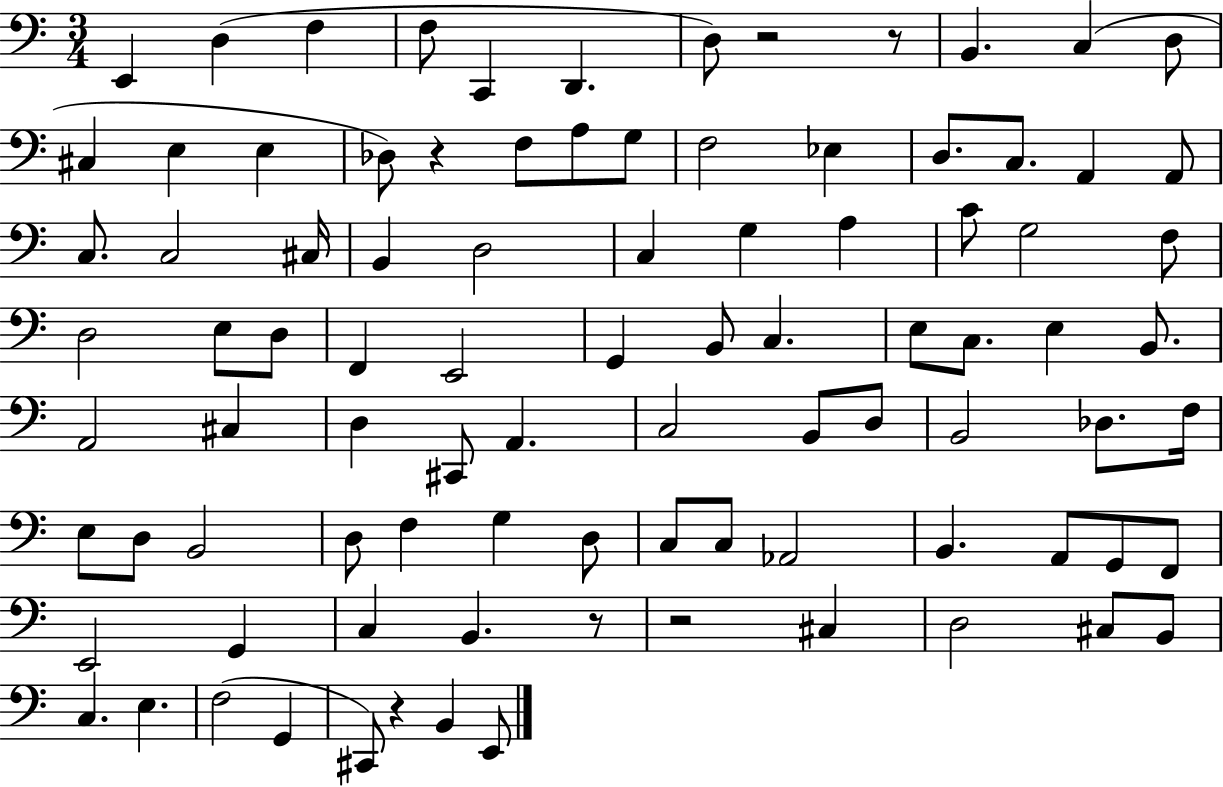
{
  \clef bass
  \numericTimeSignature
  \time 3/4
  \key c \major
  e,4 d4( f4 | f8 c,4 d,4. | d8) r2 r8 | b,4. c4( d8 | \break cis4 e4 e4 | des8) r4 f8 a8 g8 | f2 ees4 | d8. c8. a,4 a,8 | \break c8. c2 cis16 | b,4 d2 | c4 g4 a4 | c'8 g2 f8 | \break d2 e8 d8 | f,4 e,2 | g,4 b,8 c4. | e8 c8. e4 b,8. | \break a,2 cis4 | d4 cis,8 a,4. | c2 b,8 d8 | b,2 des8. f16 | \break e8 d8 b,2 | d8 f4 g4 d8 | c8 c8 aes,2 | b,4. a,8 g,8 f,8 | \break e,2 g,4 | c4 b,4. r8 | r2 cis4 | d2 cis8 b,8 | \break c4. e4. | f2( g,4 | cis,8) r4 b,4 e,8 | \bar "|."
}